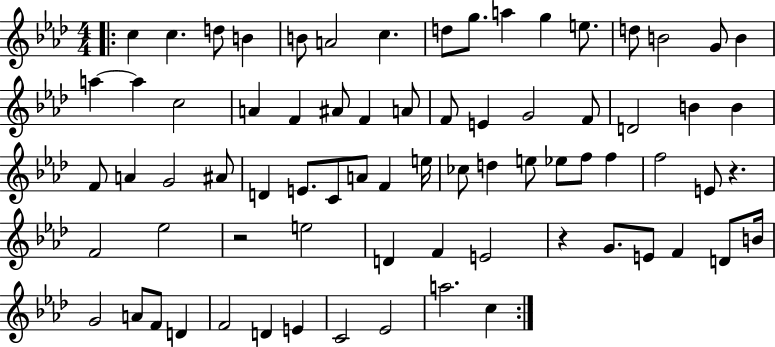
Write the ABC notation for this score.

X:1
T:
M:4/4
L:1/8
K:Ab
|: c2 c3 =d =B2 | =B =A4 c3 | =d g3/2 =a2 g2 =e3/2 | =d =B4 G =B2 |
=a2- =a2 c4 | =A2 F2 ^A F2 =A | F =E2 G4 F | =D4 =B2 =B2 |
F =A2 G4 ^A | =D2 =E3/2 C =A F2 =e/2 | _c =d2 =e _e f f2 | f4 =E z3 |
F4 e4 | z4 =e4 | =D2 F2 =E4 | z2 G3/2 =E F2 =D =B/2 |
G4 =A F =D2 | F4 =D2 =E2 | C4 E4 | =a6 c2 :|